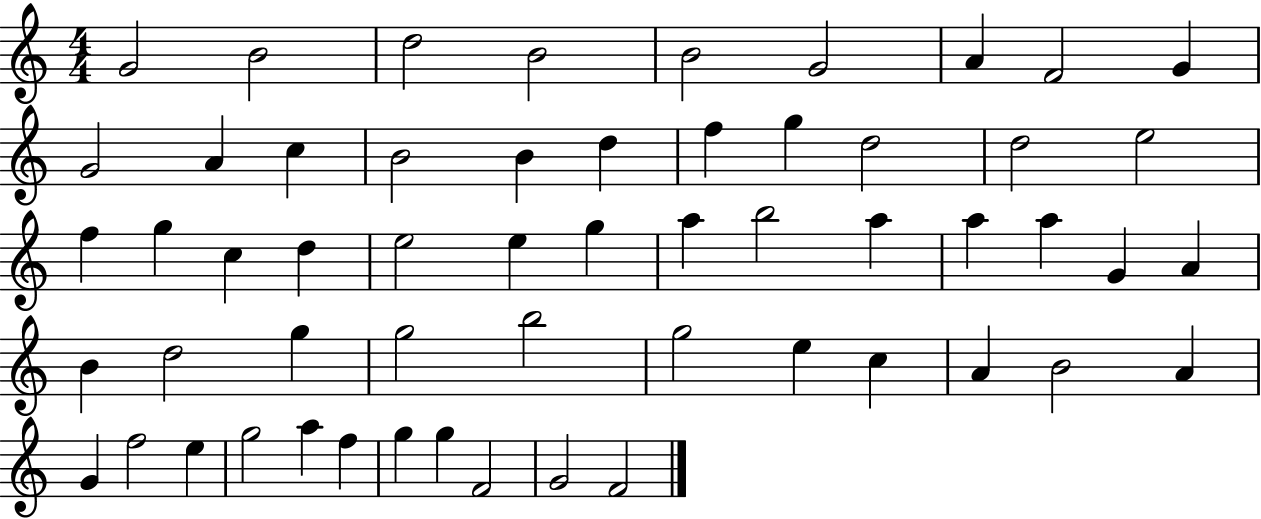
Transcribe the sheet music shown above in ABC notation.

X:1
T:
M:4/4
L:1/8
K:C
G4 B4 | d4 B4 | B4 G4 | A2 F4 G2 |
G4 A2 c2 | B4 B2 d2 | f2 g2 d4 | d4 e4 |
f2 g2 c2 d2 | e4 e2 g2 | a2 b4 a2 | a2 a2 G2 A2 |
B2 d4 g2 | g4 b4 | g4 e2 c2 | A2 B4 A2 |
G2 f4 e2 | g4 a2 f2 | g2 g2 F4 | G4 F4 |]